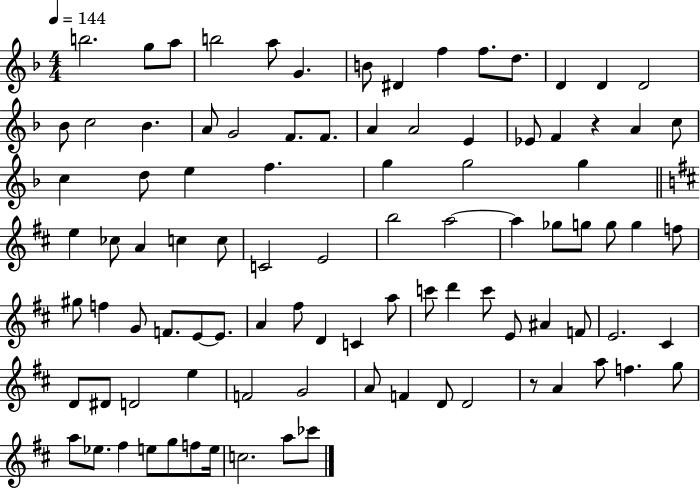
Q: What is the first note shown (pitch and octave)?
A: B5